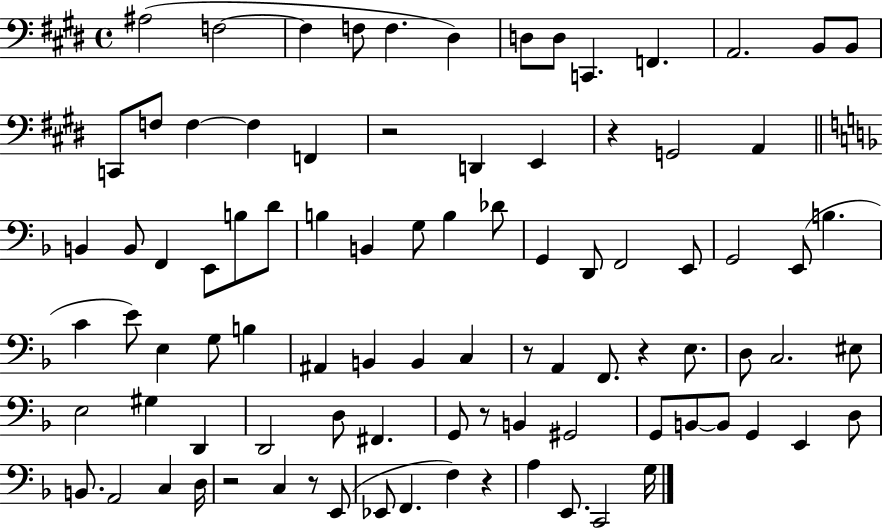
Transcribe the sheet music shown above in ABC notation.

X:1
T:
M:C
L:1/8
K:E clef=bass
(^A,4 =F,4- | =F,2 =F, =F,3 D,2) | =D, =D, =C,,3 =F,,3 | A,,6 B,, B,, |
=C,, =F, =F,2- =F,2 =F,,2 | z4 =D,,2 E,,2 | z2 =G,,4 A,,2 ||
K:F clef=bass
=B,,2 =B,, F,,2 E,, =B, D | =B,2 =B,,2 G, =B,2 _D | G,,2 D,, F,,4 E,, | G,,4 (E,, =B,3 |
C2 E) E,2 G, =B,2 | ^A,,2 =B,,2 =B,,2 C,2 | z A,,2 F,,3/2 z2 E,3/2 | D, C,6 ^E, |
E,4 ^G,2 D,,2 | D,,4 D, ^F,,3 | G,, z =B,,2 ^G,,4 | G,, =B,,- =B,, G,,2 E,,2 D, |
=B,,3/2 A,,4 C,2 D,/2 | z4 C,2 z (E,, | _E,, F,,3 F,2) z2 | A,2 E,,3/2 C,,4 G,/2 |]